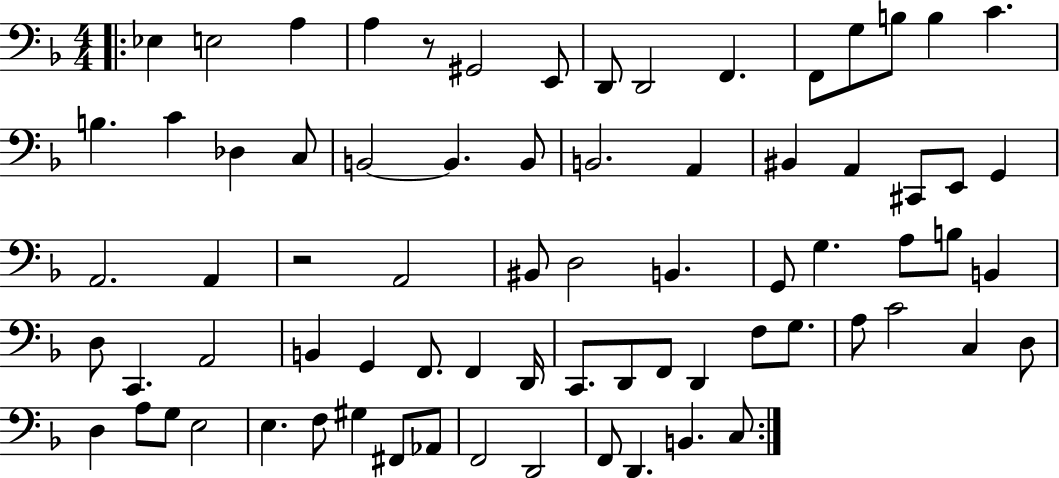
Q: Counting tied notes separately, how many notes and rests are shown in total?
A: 74